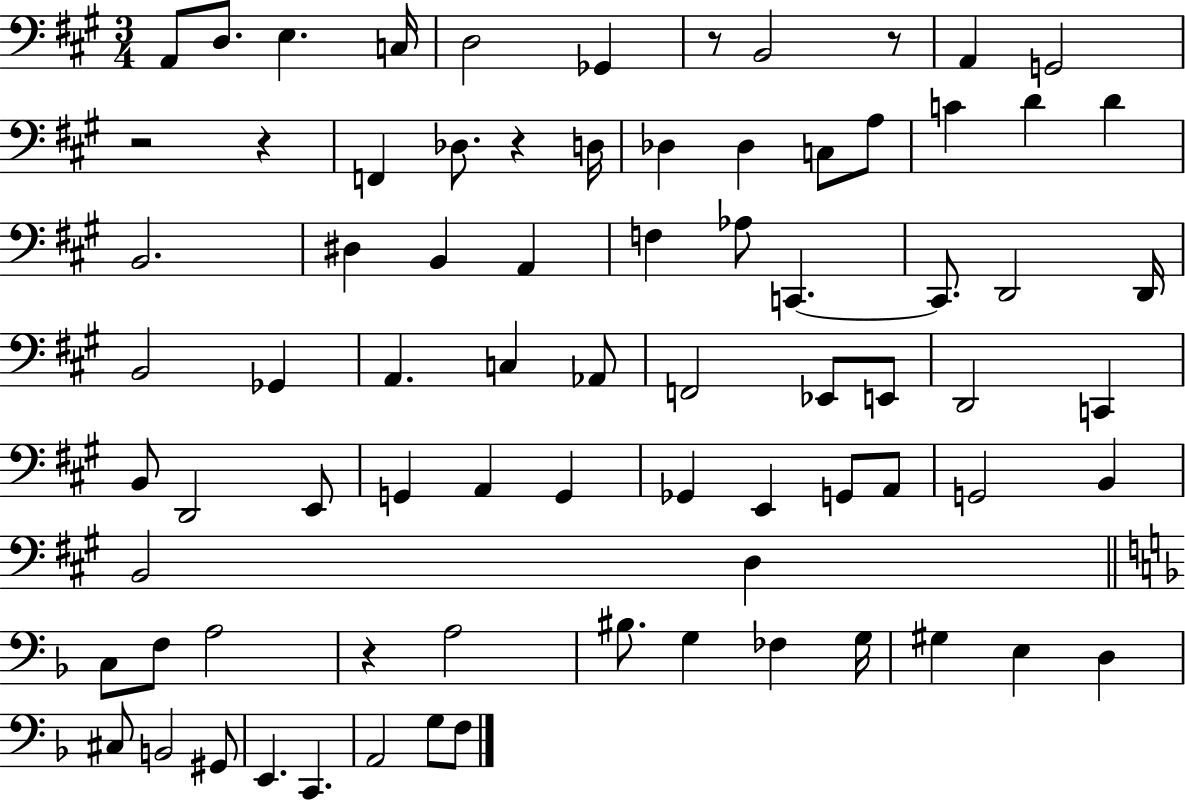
{
  \clef bass
  \numericTimeSignature
  \time 3/4
  \key a \major
  a,8 d8. e4. c16 | d2 ges,4 | r8 b,2 r8 | a,4 g,2 | \break r2 r4 | f,4 des8. r4 d16 | des4 des4 c8 a8 | c'4 d'4 d'4 | \break b,2. | dis4 b,4 a,4 | f4 aes8 c,4.~ | c,8. d,2 d,16 | \break b,2 ges,4 | a,4. c4 aes,8 | f,2 ees,8 e,8 | d,2 c,4 | \break b,8 d,2 e,8 | g,4 a,4 g,4 | ges,4 e,4 g,8 a,8 | g,2 b,4 | \break b,2 d4 | \bar "||" \break \key d \minor c8 f8 a2 | r4 a2 | bis8. g4 fes4 g16 | gis4 e4 d4 | \break cis8 b,2 gis,8 | e,4. c,4. | a,2 g8 f8 | \bar "|."
}